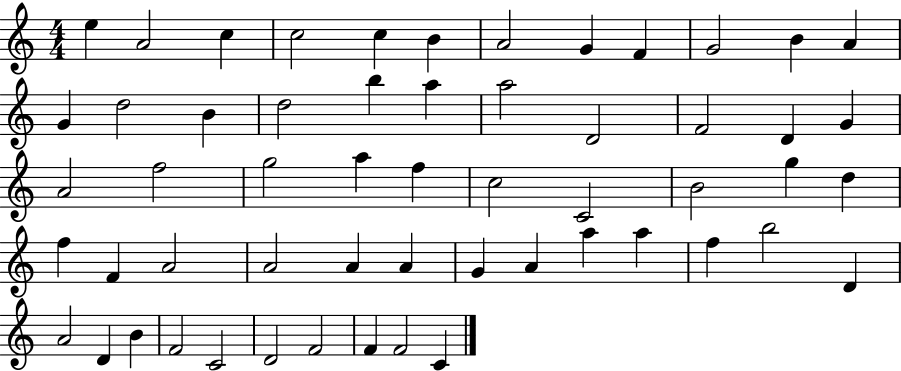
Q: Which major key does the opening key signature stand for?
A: C major